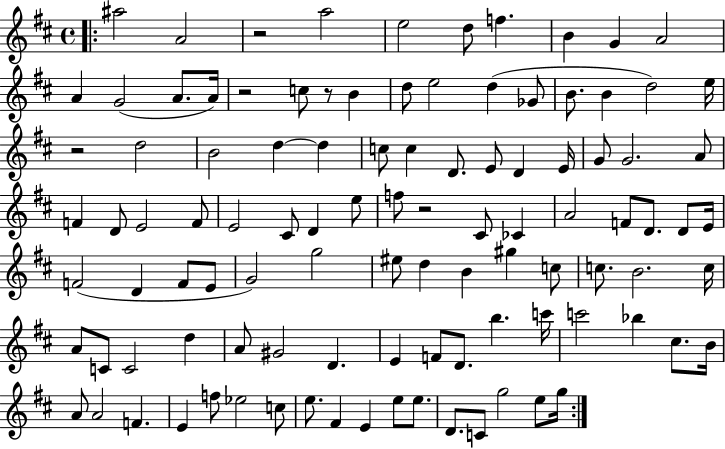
A#5/h A4/h R/h A5/h E5/h D5/e F5/q. B4/q G4/q A4/h A4/q G4/h A4/e. A4/s R/h C5/e R/e B4/q D5/e E5/h D5/q Gb4/e B4/e. B4/q D5/h E5/s R/h D5/h B4/h D5/q D5/q C5/e C5/q D4/e. E4/e D4/q E4/s G4/e G4/h. A4/e F4/q D4/e E4/h F4/e E4/h C#4/e D4/q E5/e F5/e R/h C#4/e Cb4/q A4/h F4/e D4/e. D4/e E4/s F4/h D4/q F4/e E4/e G4/h G5/h E#5/e D5/q B4/q G#5/q C5/e C5/e. B4/h. C5/s A4/e C4/e C4/h D5/q A4/e G#4/h D4/q. E4/q F4/e D4/e. B5/q. C6/s C6/h Bb5/q C#5/e. B4/s A4/e A4/h F4/q. E4/q F5/e Eb5/h C5/e E5/e. F#4/q E4/q E5/e E5/e. D4/e. C4/e G5/h E5/e G5/s